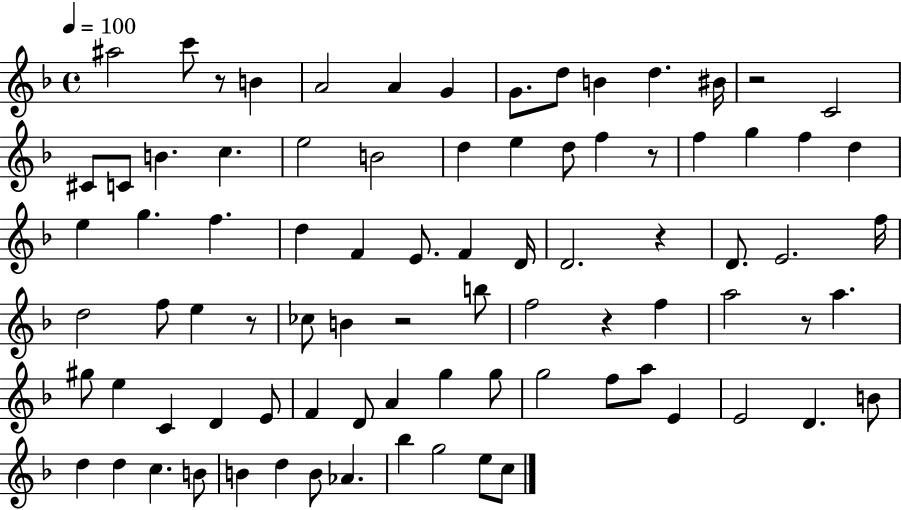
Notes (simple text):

A#5/h C6/e R/e B4/q A4/h A4/q G4/q G4/e. D5/e B4/q D5/q. B#4/s R/h C4/h C#4/e C4/e B4/q. C5/q. E5/h B4/h D5/q E5/q D5/e F5/q R/e F5/q G5/q F5/q D5/q E5/q G5/q. F5/q. D5/q F4/q E4/e. F4/q D4/s D4/h. R/q D4/e. E4/h. F5/s D5/h F5/e E5/q R/e Cb5/e B4/q R/h B5/e F5/h R/q F5/q A5/h R/e A5/q. G#5/e E5/q C4/q D4/q E4/e F4/q D4/e A4/q G5/q G5/e G5/h F5/e A5/e E4/q E4/h D4/q. B4/e D5/q D5/q C5/q. B4/e B4/q D5/q B4/e Ab4/q. Bb5/q G5/h E5/e C5/e